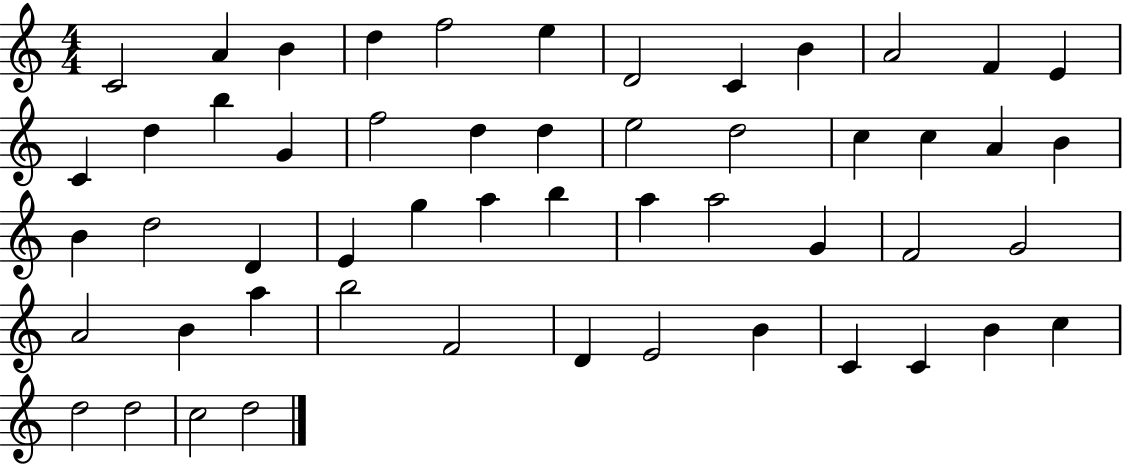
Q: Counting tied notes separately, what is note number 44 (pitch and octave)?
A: E4